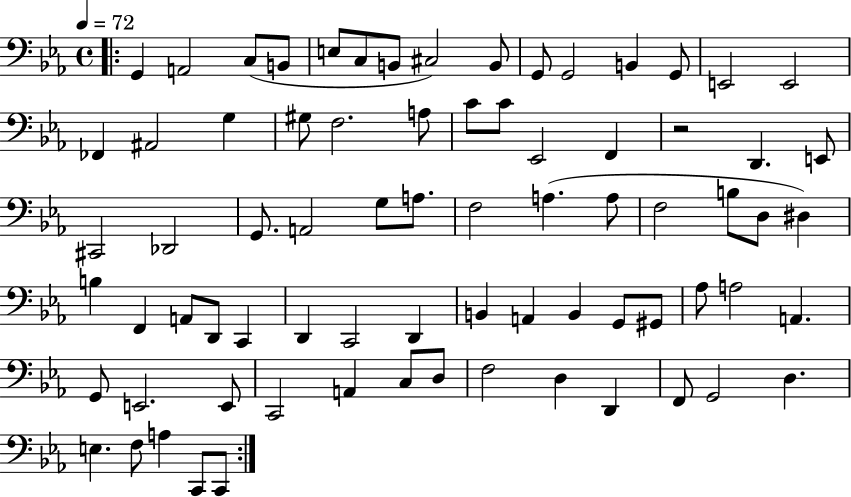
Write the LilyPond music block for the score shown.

{
  \clef bass
  \time 4/4
  \defaultTimeSignature
  \key ees \major
  \tempo 4 = 72
  \repeat volta 2 { \bar ".|:" g,4 a,2 c8( b,8 | e8 c8 b,8 cis2) b,8 | g,8 g,2 b,4 g,8 | e,2 e,2 | \break fes,4 ais,2 g4 | gis8 f2. a8 | c'8 c'8 ees,2 f,4 | r2 d,4. e,8 | \break cis,2 des,2 | g,8. a,2 g8 a8. | f2 a4.( a8 | f2 b8 d8 dis4) | \break b4 f,4 a,8 d,8 c,4 | d,4 c,2 d,4 | b,4 a,4 b,4 g,8 gis,8 | aes8 a2 a,4. | \break g,8 e,2. e,8 | c,2 a,4 c8 d8 | f2 d4 d,4 | f,8 g,2 d4. | \break e4. f8 a4 c,8 c,8 | }
}